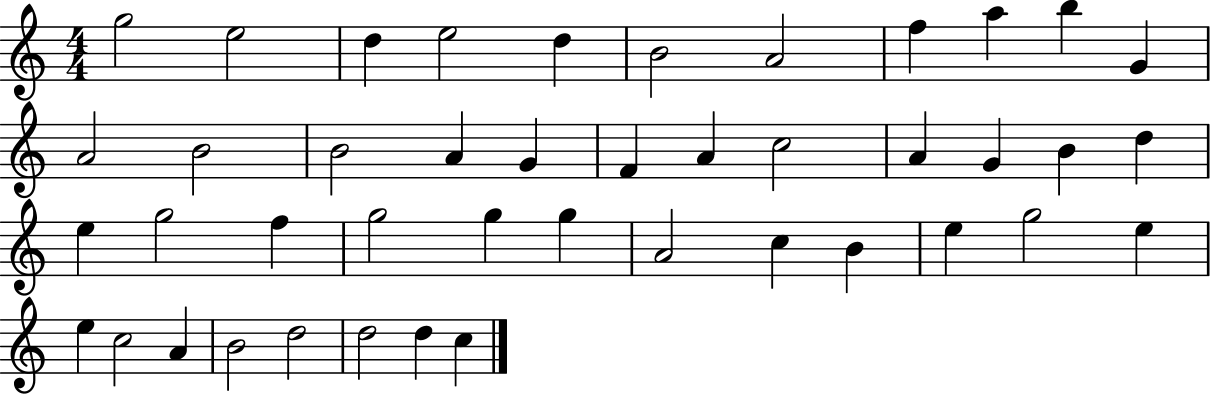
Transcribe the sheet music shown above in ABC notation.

X:1
T:
M:4/4
L:1/8
K:C
g4 e4 | d2 e4 d2 | B4 A4 | f2 a2 b2 G2 |
A4 B4 | B4 A2 G2 | F2 A2 c4 | A2 G2 B2 d2 |
e2 g4 f2 | g4 g2 g2 | A4 c2 B2 | e2 g4 e2 |
e2 c4 A2 | B4 d4 | d4 d2 c2 |]